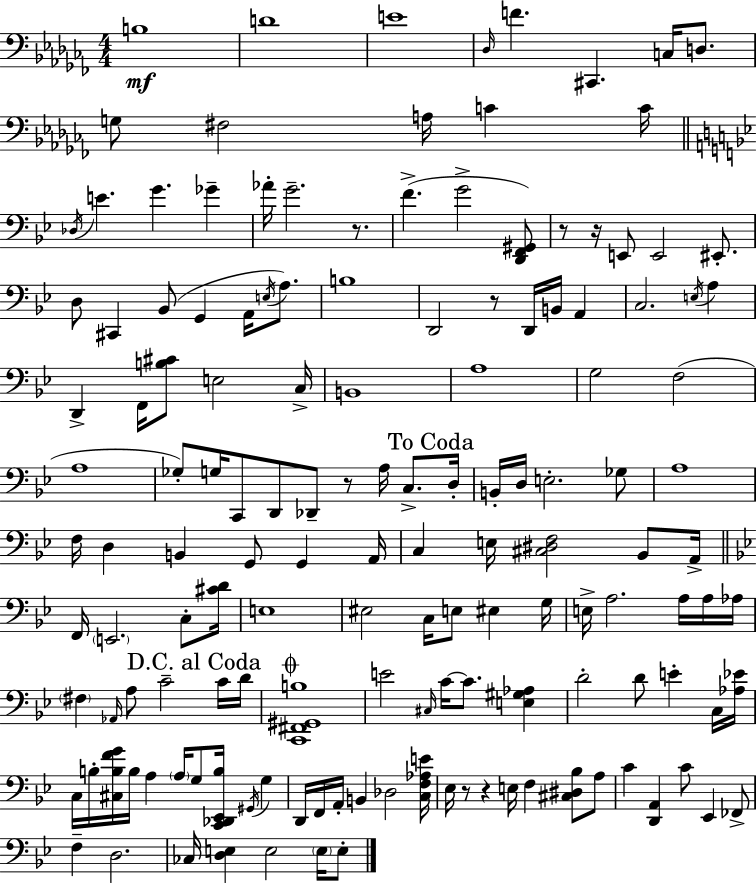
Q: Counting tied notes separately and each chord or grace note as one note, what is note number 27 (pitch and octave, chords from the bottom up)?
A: C#2